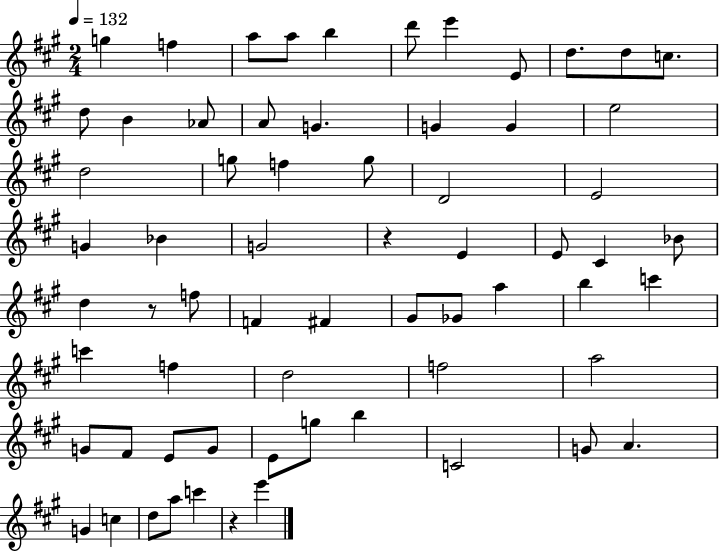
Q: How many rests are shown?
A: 3